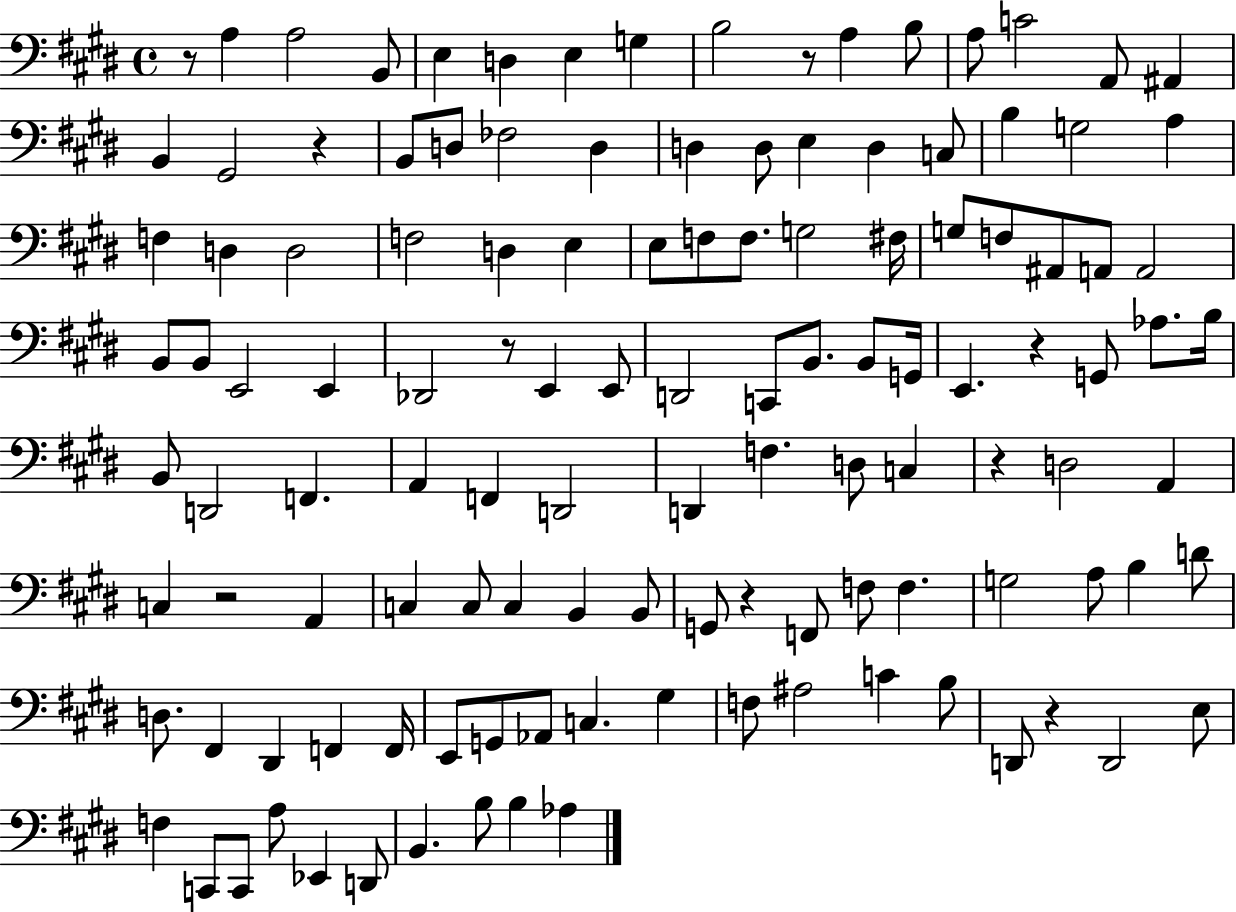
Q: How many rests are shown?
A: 9